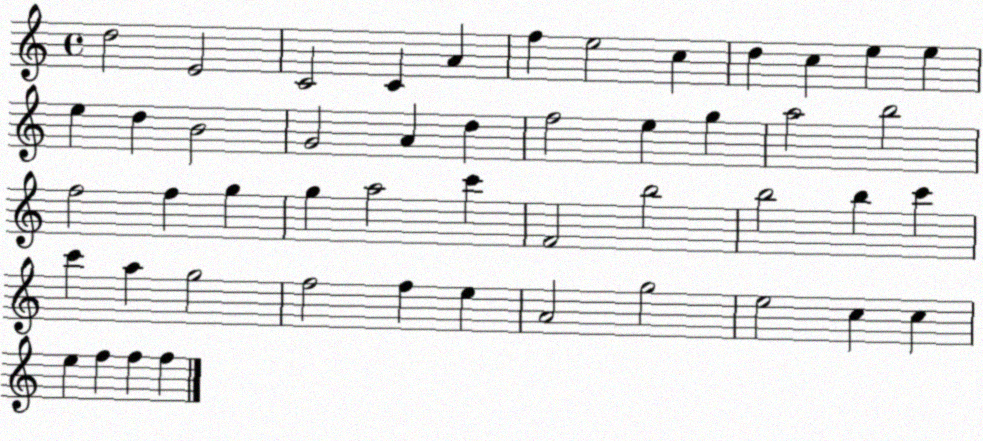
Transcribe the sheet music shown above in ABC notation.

X:1
T:
M:C
L:1/8
K:C
d4 E4 | C4 C2 A2 | f2 e4 c2 | d2 c2 e2 e2 |
e2 d2 B4 | G4 A2 d2 | f4 e2 g2 | a4 b4 |
f4 f2 g2 | g2 a4 c'2 | F4 b4 | b4 b2 c'2 |
c'2 a2 g4 | f4 f2 e2 | A4 g4 | e4 c2 c2 |
e2 f2 f2 f2 |]